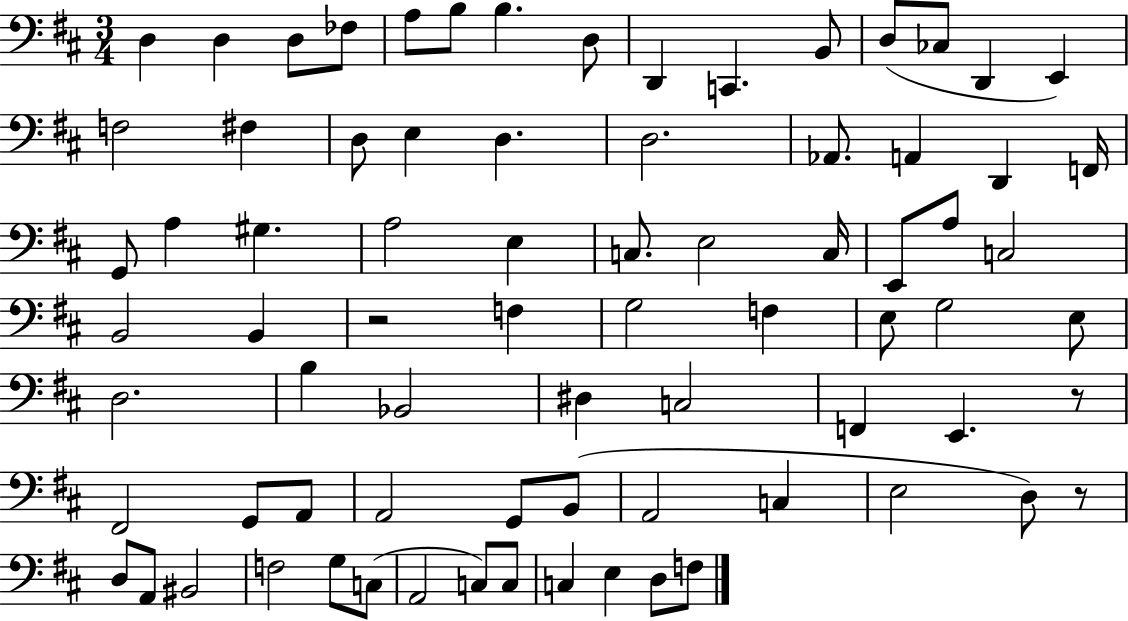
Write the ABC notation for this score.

X:1
T:
M:3/4
L:1/8
K:D clef=bass
D,2 D,2 D, _F, | A, B, B,3 D, | D,,2 =C,,3 B,, | (D, _C, D,,2 E,,2) |
=F,4 ^F,2 | D, E,2 D,3 | D,6 | _A,,3/2 =A,,2 D,,2 =F,,/2 |
G,, A,2 ^G,3 | A,4 E,2 | =C,3/2 E,4 =C,/2 | E,, A, =C,4 |
B,,4 B,,2 | z4 =F,2 | G,4 =F,2 | E, G,4 E, |
D,6 | B,2 _B,,4 | ^D,2 =C,4 | =F,,2 E,,3 z |
F,,4 G,, A,, | A,,4 G,, (B,, | A,,4 =C,2 | E,4 D,) z |
D, A,, ^B,,4 | =F,4 G, (=C, | A,,4 =C,) =C, | =C,2 E,2 D, =F, |]